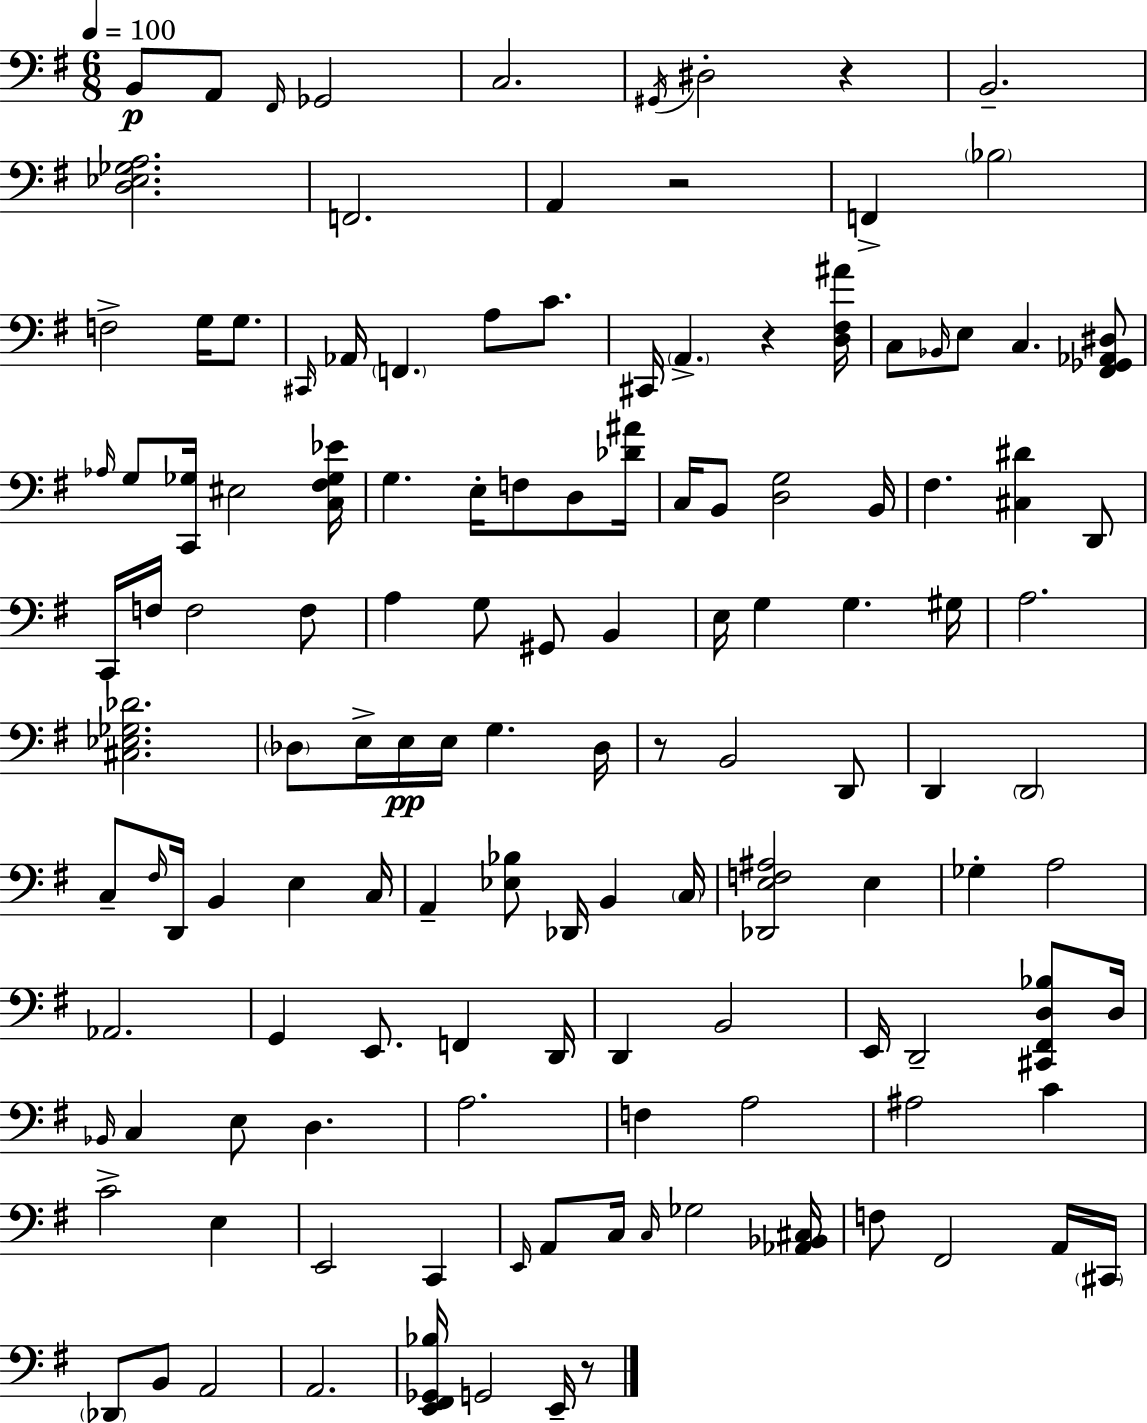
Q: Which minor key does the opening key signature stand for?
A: E minor